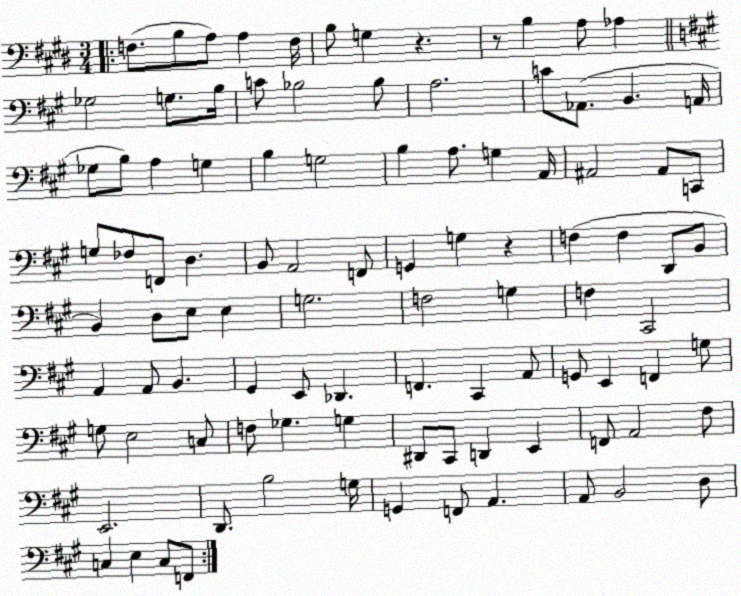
X:1
T:
M:3/4
L:1/8
K:E clef=bass
|: (=F,3/2 B, A,) A,2 =F,/2 | B, =G,2 z3 | z B,2 A, _A,2 ||
K:A clef=bass
_G,4 =G,3/2 B,/2 | =C _B,4 _B, | A,6 | =C (_A,,3/2 B,,3 =A,,/2 |
_G, B,) A,2 =G,2 | B,2 =G,4 | B,2 A,3/2 =G,2 A,,/2 | ^A,,4 ^A,, =C,, |
=G, _F, =F,, D,3 | B,, A,,4 =F,, | =G,,2 =G,2 z2 | (=F,2 =F,2 D,, B,, |
B,,2) D, E, E,2 | =G,6 | =F,4 =G,2 | =F,2 C,,4 |
A,,2 A,, B,,3 | G,,2 E,, _D,,3 | =F,,3 C,,2 A,, | =G,, E,,2 =F,,2 =G, |
=G, E,4 =C, | =F, _G,3 =G,2 | ^D,, C,, =D,,2 E,,2 | =F,, A,,4 ^F, |
E,,6 | D,,3/2 B,4 =G,/2 | =G,,2 =F,, A,,3 | A,, B,,4 D, |
=C,2 E,2 =C, =F,, :|